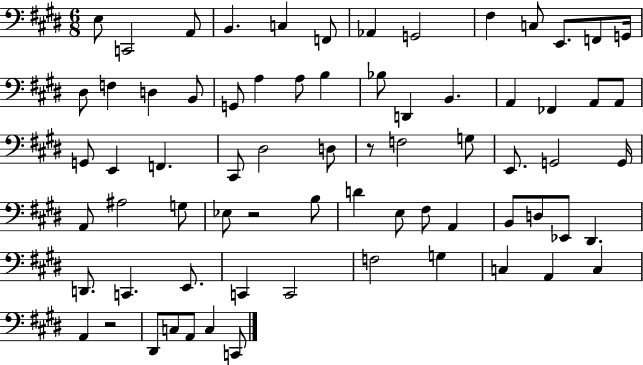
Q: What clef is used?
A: bass